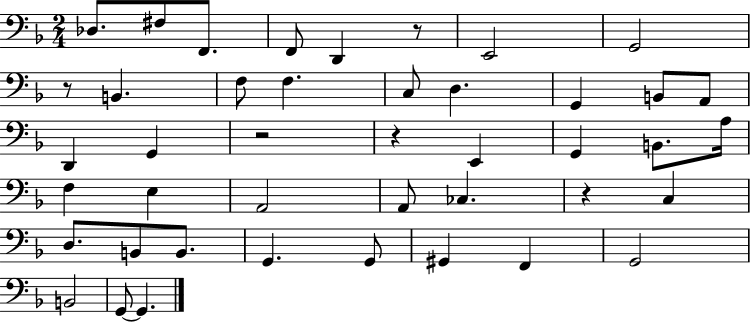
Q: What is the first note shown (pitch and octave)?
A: Db3